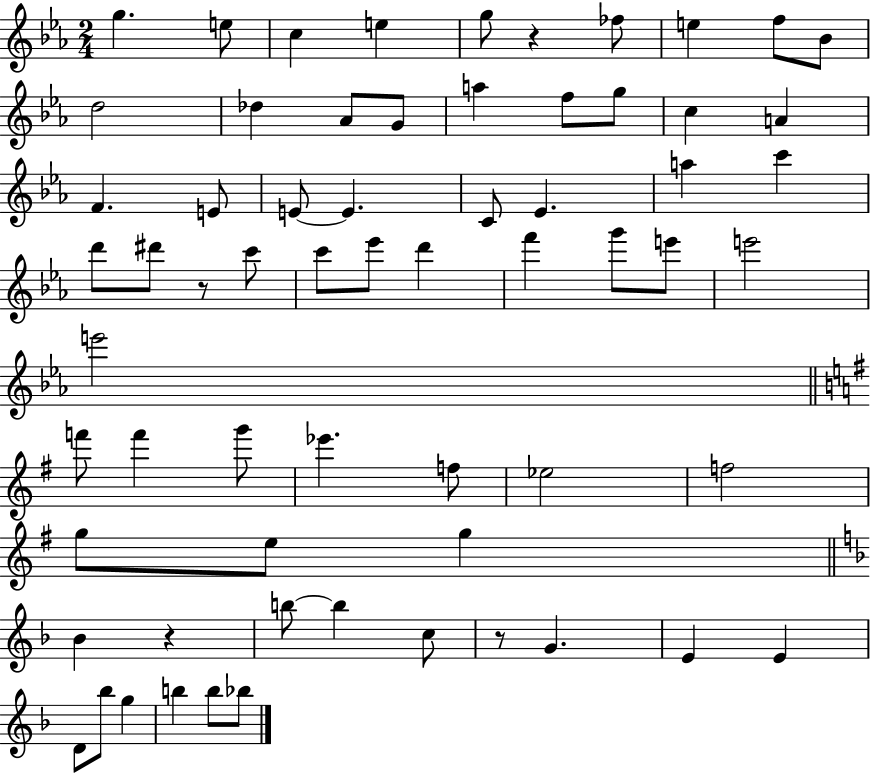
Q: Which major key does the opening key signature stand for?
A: Eb major